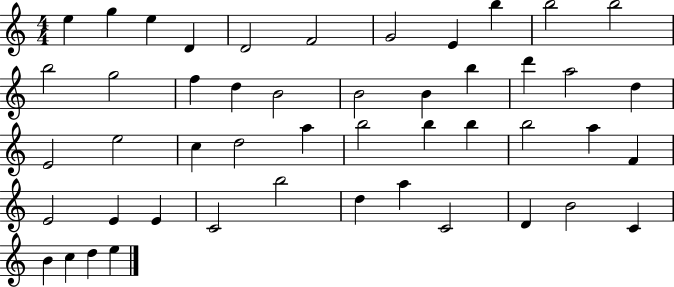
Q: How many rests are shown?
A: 0